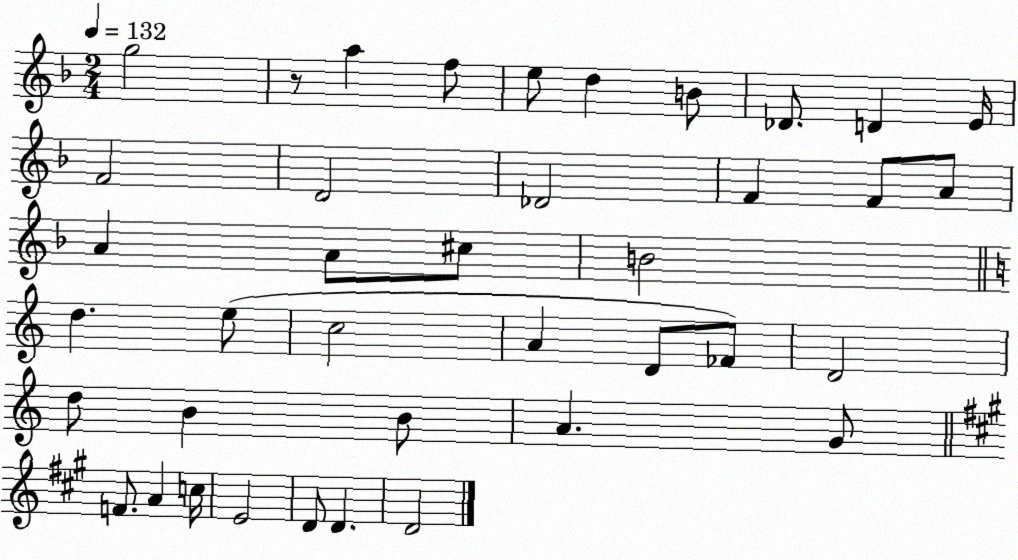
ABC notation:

X:1
T:
M:2/4
L:1/8
Q:1/4=132
K:F
g4 | z a2 f | e d2 =B | _D3/2 =D2 E/2 |
F4 | D4 | _D4 | F2 F A |
A2 A ^c | =B4 ||
K:C
d3 (e | c4 | A2 D _F) | D4 |
d B2 B | A3 G ||
K:A
=F3/2 A2 =c/2 | E4 | D D3 | D4 |]